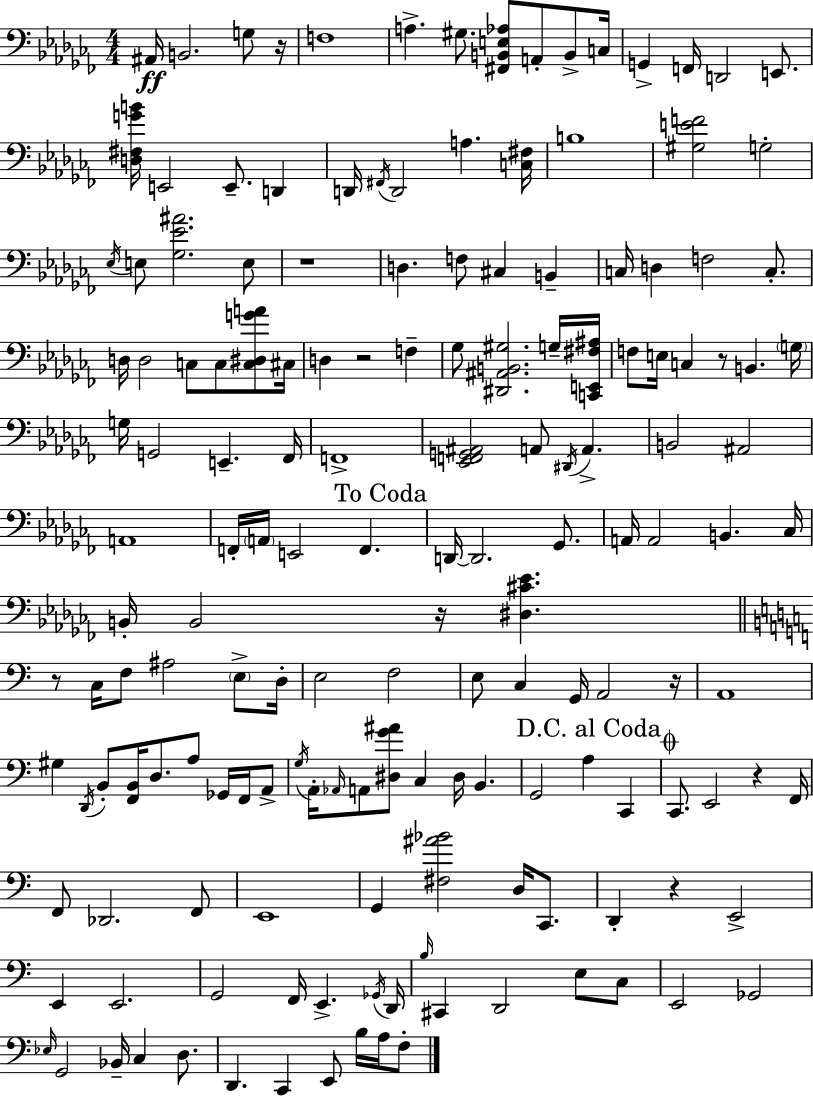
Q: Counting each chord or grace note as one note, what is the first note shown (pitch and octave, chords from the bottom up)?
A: A#2